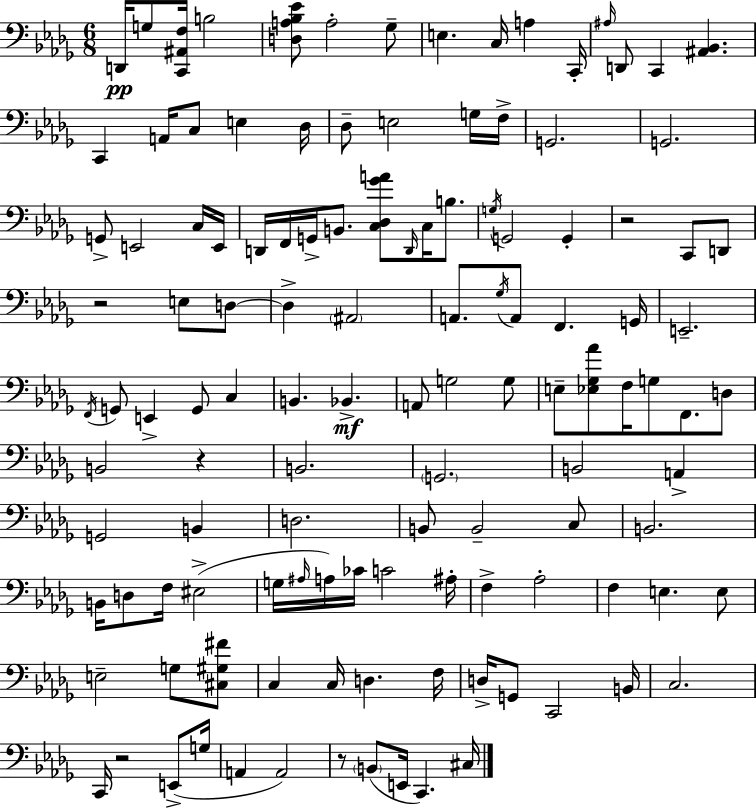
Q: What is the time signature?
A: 6/8